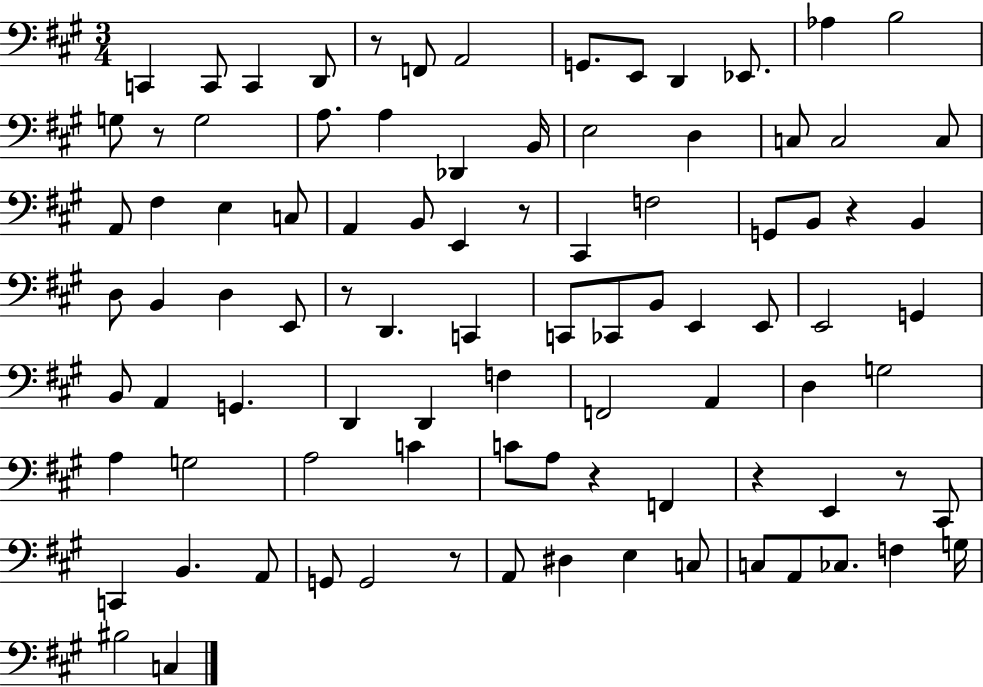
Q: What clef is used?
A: bass